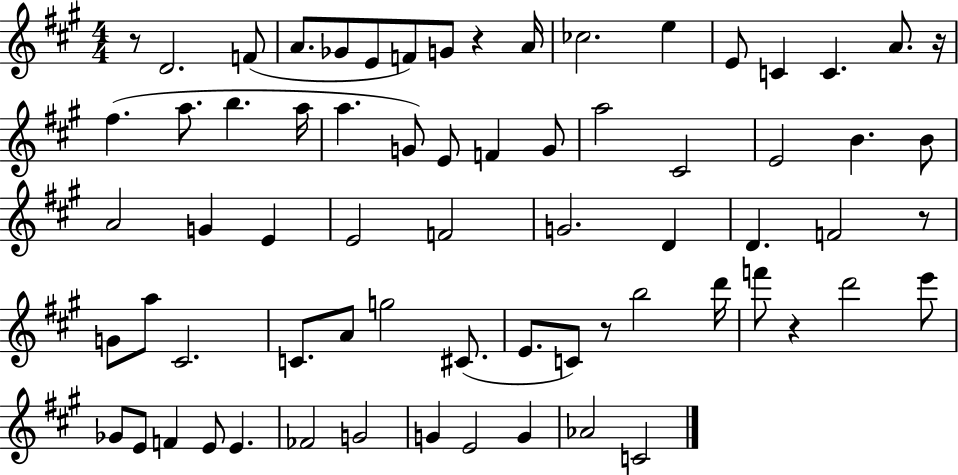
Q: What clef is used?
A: treble